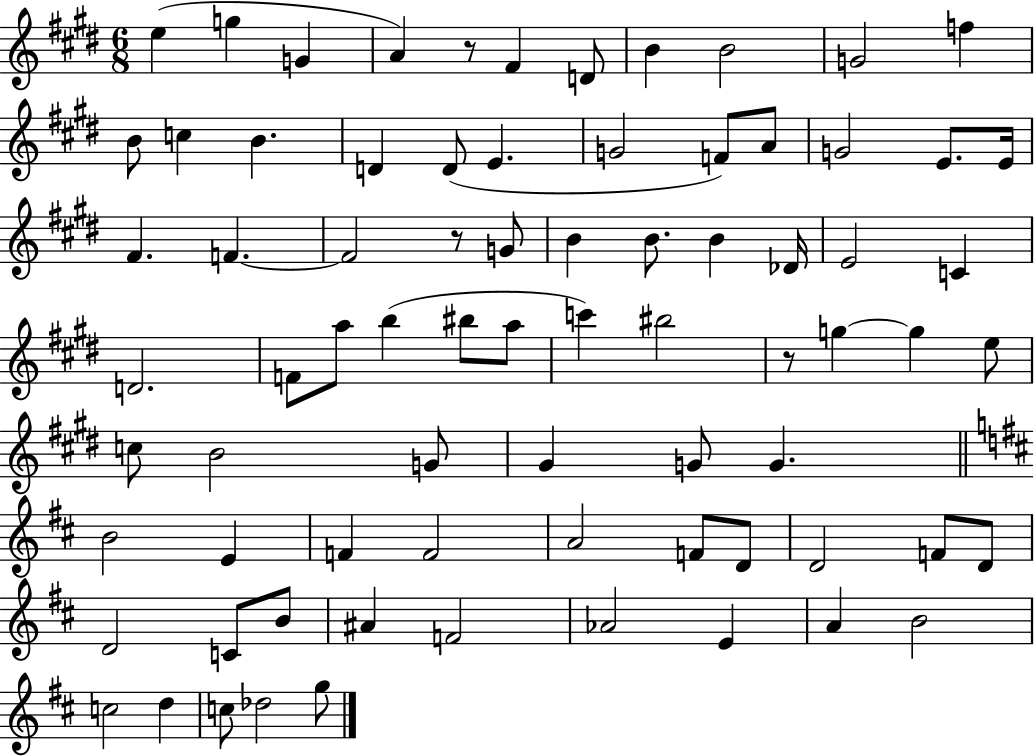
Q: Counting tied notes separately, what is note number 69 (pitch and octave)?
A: C5